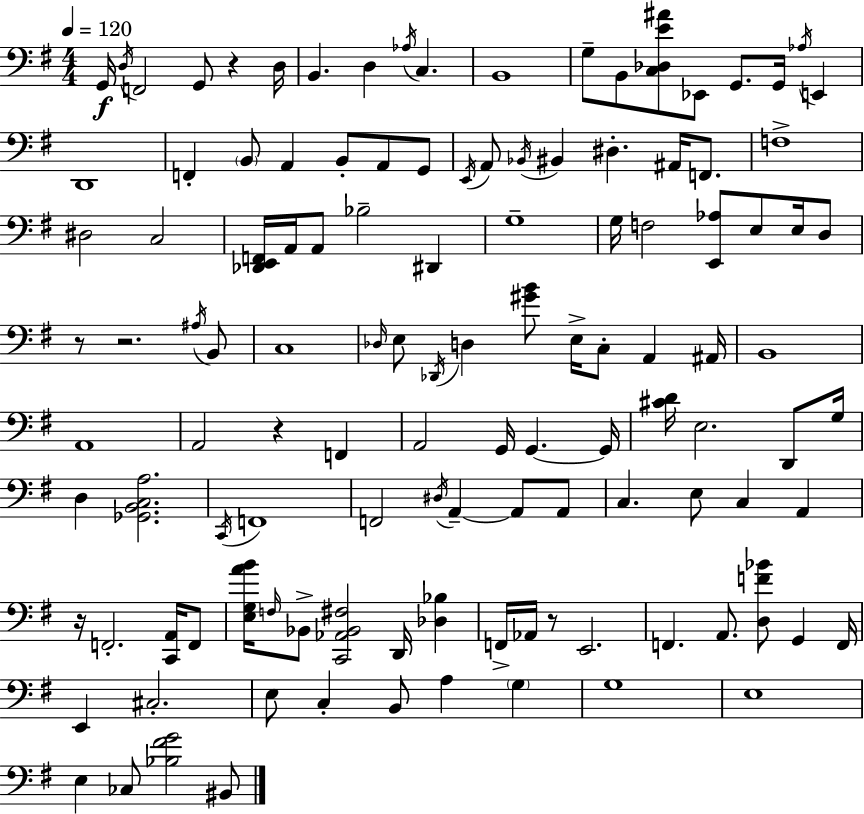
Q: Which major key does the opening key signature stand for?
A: G major